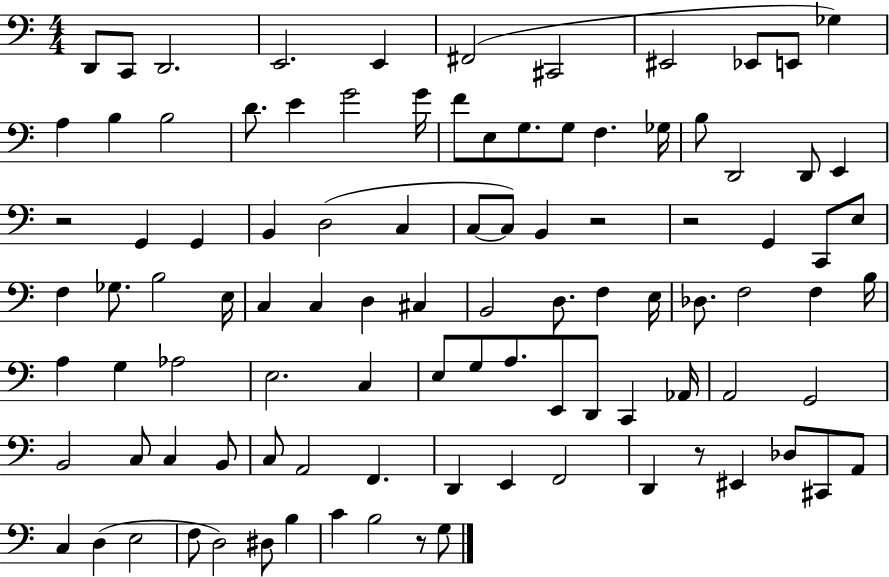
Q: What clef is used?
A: bass